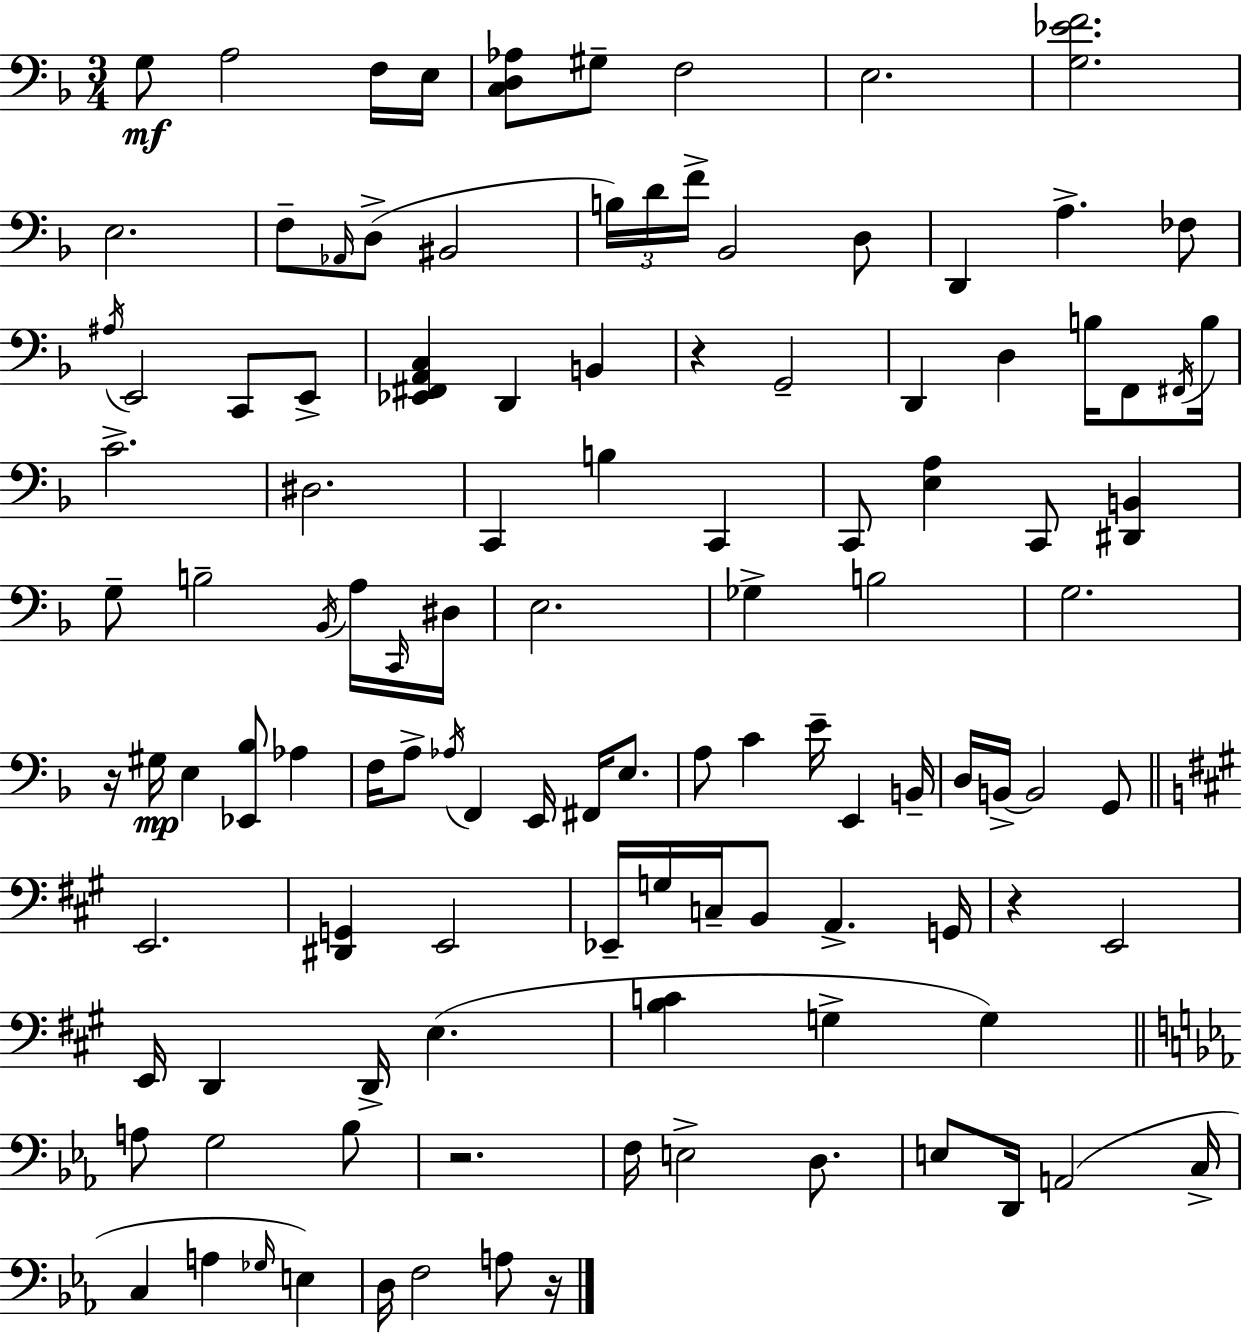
X:1
T:
M:3/4
L:1/8
K:Dm clef=bass
!mf!G, A,4 F,/2 E,/2 | [C,D,_A,] !tenuto!^G, F,4 | E,6 | [G,_EF]6 |
E,6 | !tenuto!F, {_A,,/2} (!accent!D, ^B,,4 | (3=B,/2) D/2 !accent!F/2 _B,,4 D, | D,,2 !accent!A,3 _F, |
{/^A,/2} E,,4 C,, !accent!E,, | [_E,,^F,,A,,C,]2 D,,2 =B,,2 | z2 !tenuto!G,,4 | D,,2 D,2 =B,/2 F,, {/^F,,/2} =B,/2 |
!accent!C6 | ^D,6 | C,,2 =B,2 C,,2 | C,, [E,A,]2 C,, [^D,,=B,,]2 |
!tenuto!G, !tenuto!=B,4 {/_B,,/2} A,/2 {C,,/2} ^D,/2 | E,6 | !accent!_G,2 =B,4 | G,6 |
z/2 !mp!^G,/2 E,2 [_E,,B,] _A,2 | F,/2 !accent!A, {/_A,/2} F,,2 E,,/2 ^F,,/2 E,3/2 | A, C2 !tenuto!E/2 E,,2 !tenuto!=B,,/2 | D,/2 !accent!=B,,/2- =B,,4 G,, ||
K:A clef=bass
E,,6 | [^D,,=G,,]2 E,,4 | !tenuto!_E,,/2 =G,/2 !tenuto!=C,/2 B,, !accent!A,,3 =G,,/2 | z2 E,,4 |
E,,/2 D,,2 !accent!D,,/2 (E,3 | [B,=C]2 !accent!=G,2 =G,2) ||
K:Eb clef=bass
=A, G,4 B, | z6 | F,/2 !accent!=E,4 D,3/2 | =E, D,,/2 (=A,,4 !accent!C,/2 |
C,2 =A,2 {_G,/2} =E,2) | D,/2 F,4 =A, z/2 |]